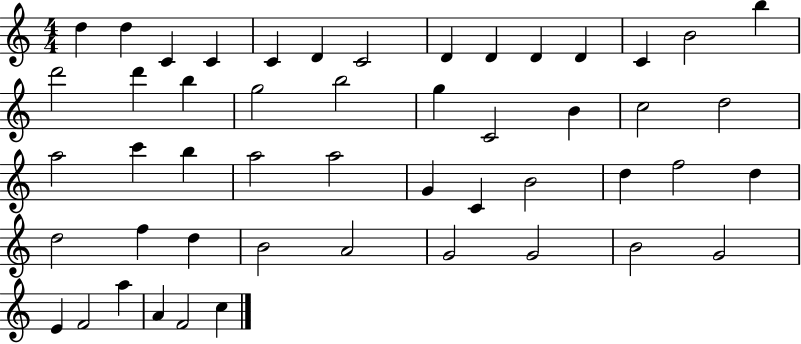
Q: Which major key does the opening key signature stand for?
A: C major